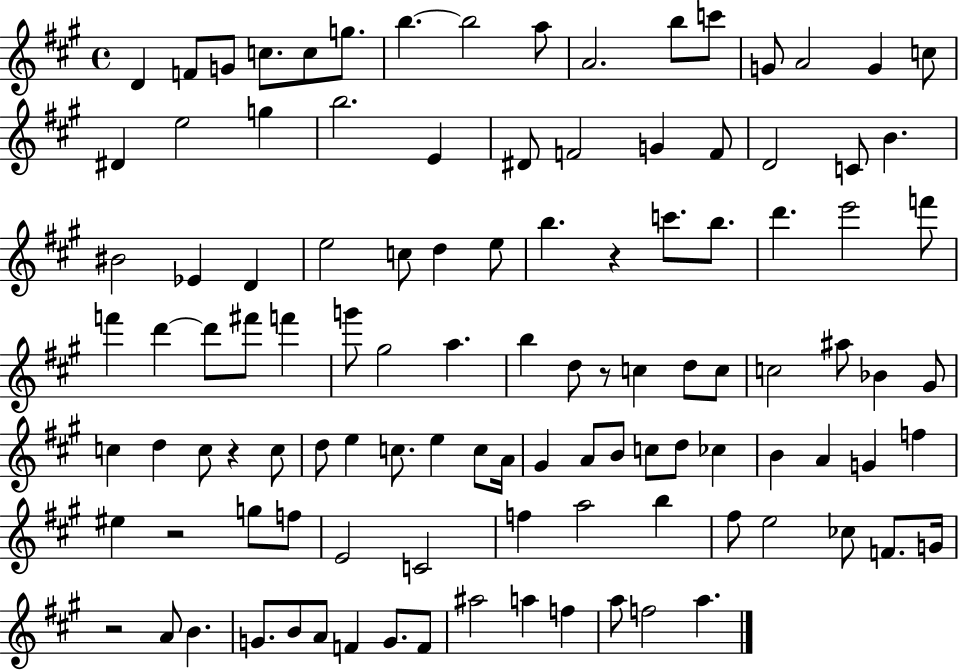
X:1
T:
M:C
L:1/8
K:A
D2 =F =G =c3/2 =c =g3/2 | b3- b4 a | A6 b =c' | =G A4 =G2 =c |
^D2 e4 =g2 | b6 E2 | ^D =F4 =G2 =F | D4 =C B3 |
^B4 _E2 D2 | e4 =c d2 e | b3 z2 =c'3/2 b3/2 | d'3 e'4 =f' |
=f'2 d'2- d' ^f' =f'2 | =g' ^g4 a3 | b2 d z =c2 d =c | =c4 ^a _B2 G |
=c2 d2 =c z2 =c | d e2 =c3/2 e2 =c A/2 | G2 A B =c d _c2 | B2 A2 =G2 =f2 |
^e2 z4 =g =f | E4 =C4 | =f2 a4 b2 | f e4 _c =F3/2 =G/2 |
z4 A B3 | =G3/2 B A =F2 =G3/2 =F | ^a4 =a2 =f2 | a =f4 a3 |]